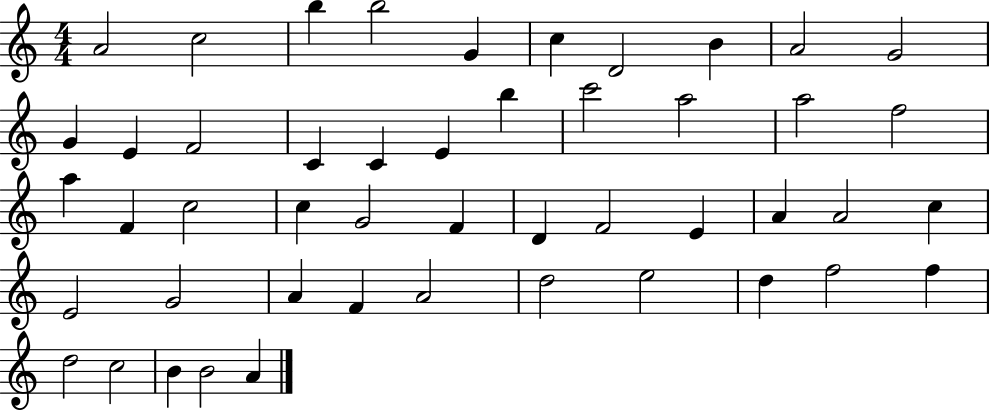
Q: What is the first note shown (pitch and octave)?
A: A4